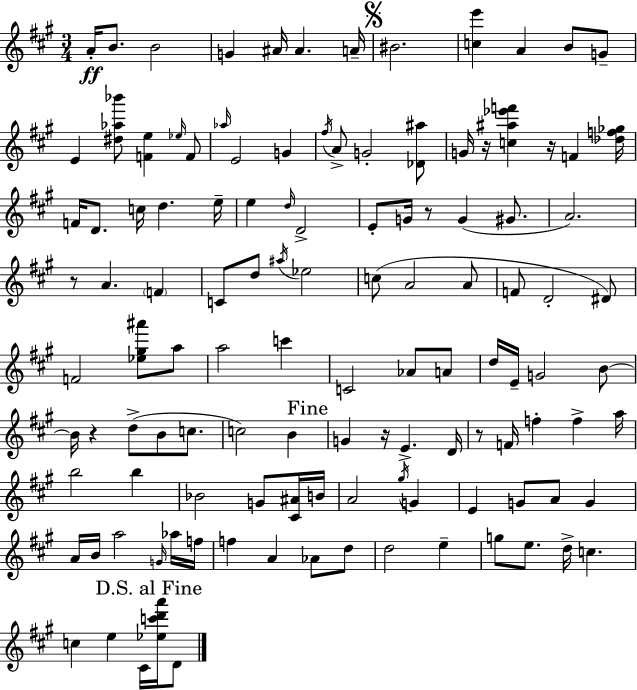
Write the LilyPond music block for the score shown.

{
  \clef treble
  \numericTimeSignature
  \time 3/4
  \key a \major
  a'16-.\ff b'8. b'2 | g'4 ais'16 ais'4. a'16-- | \mark \markup { \musicglyph "scripts.segno" } bis'2. | <c'' e'''>4 a'4 b'8 g'8-- | \break e'4 <dis'' aes'' bes'''>8 <f' e''>4 \grace { ees''16 } f'8 | \grace { aes''16 } e'2 g'4 | \acciaccatura { fis''16 } a'8-> g'2-. <des' ais''>8 | g'16 r16 <c'' ais'' ees''' f'''>4 r16 f'4 <des'' f'' ges''>16 | \break f'16 d'8. c''16 d''4. e''16-- | e''4 \grace { d''16 } d'2-> | e'8-. g'16 r8 g'4( gis'8. | a'2.) | \break r8 a'4. \parenthesize f'4 | c'8 d''8 \acciaccatura { ais''16 } ees''2 | c''8( a'2 a'8 | f'8 d'2-. dis'8) | \break f'2 <ees'' gis'' ais'''>8 a''8 | a''2 c'''4 | c'2 aes'8 a'8 | d''16 e'16-- g'2 b'8~ | \break b'16 r4 d''8->( b'8 c''8. | c''2) b'4 | \once \override Score.RehearsalMark.break-visibility = #begin-of-line-invisible \once \override Score.RehearsalMark.self-alignment-X = #RIGHT \mark "Fine" g'4 r16 e'4.-> d'16 | r8 f'16 f''4-. f''4-> a''16 | \break b''2 b''4 | bes'2 g'8 <cis' ais'>16 b'16 | a'2 \acciaccatura { gis''16 } g'4 | e'4 g'8 a'8 g'4 | \break a'16 b'16 a''2 \grace { g'16 } aes''16 f''16 | f''4 a'4 aes'8 d''8 | d''2 e''4-- | g''8 e''8. d''16-> c''4. | \break c''4 e''4 cis'16 <ees'' c''' d''' a'''>16 d'8 | \once \override Score.RehearsalMark.break-visibility = #begin-of-line-invisible \once \override Score.RehearsalMark.self-alignment-X = #RIGHT \mark "D.S. al Fine" \bar "|."
}